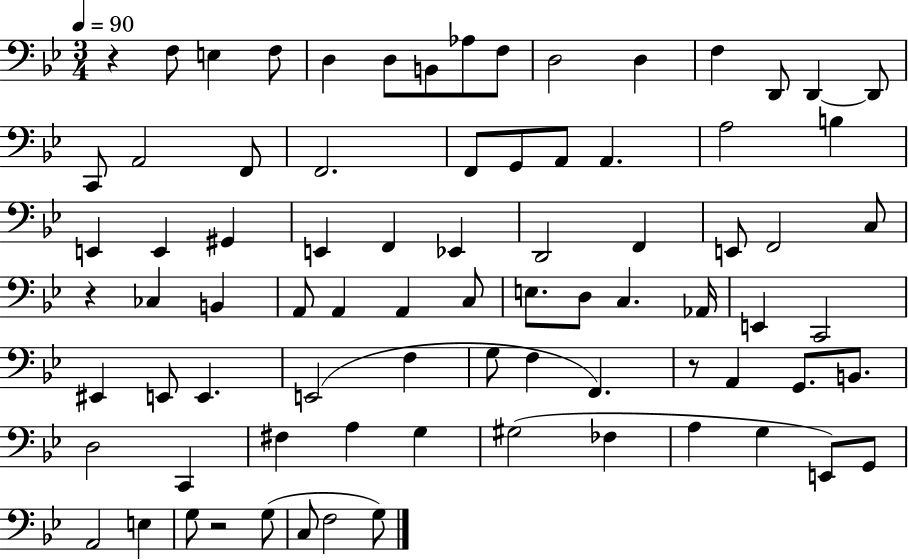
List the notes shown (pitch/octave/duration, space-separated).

R/q F3/e E3/q F3/e D3/q D3/e B2/e Ab3/e F3/e D3/h D3/q F3/q D2/e D2/q D2/e C2/e A2/h F2/e F2/h. F2/e G2/e A2/e A2/q. A3/h B3/q E2/q E2/q G#2/q E2/q F2/q Eb2/q D2/h F2/q E2/e F2/h C3/e R/q Cb3/q B2/q A2/e A2/q A2/q C3/e E3/e. D3/e C3/q. Ab2/s E2/q C2/h E#2/q E2/e E2/q. E2/h F3/q G3/e F3/q F2/q. R/e A2/q G2/e. B2/e. D3/h C2/q F#3/q A3/q G3/q G#3/h Fb3/q A3/q G3/q E2/e G2/e A2/h E3/q G3/e R/h G3/e C3/e F3/h G3/e